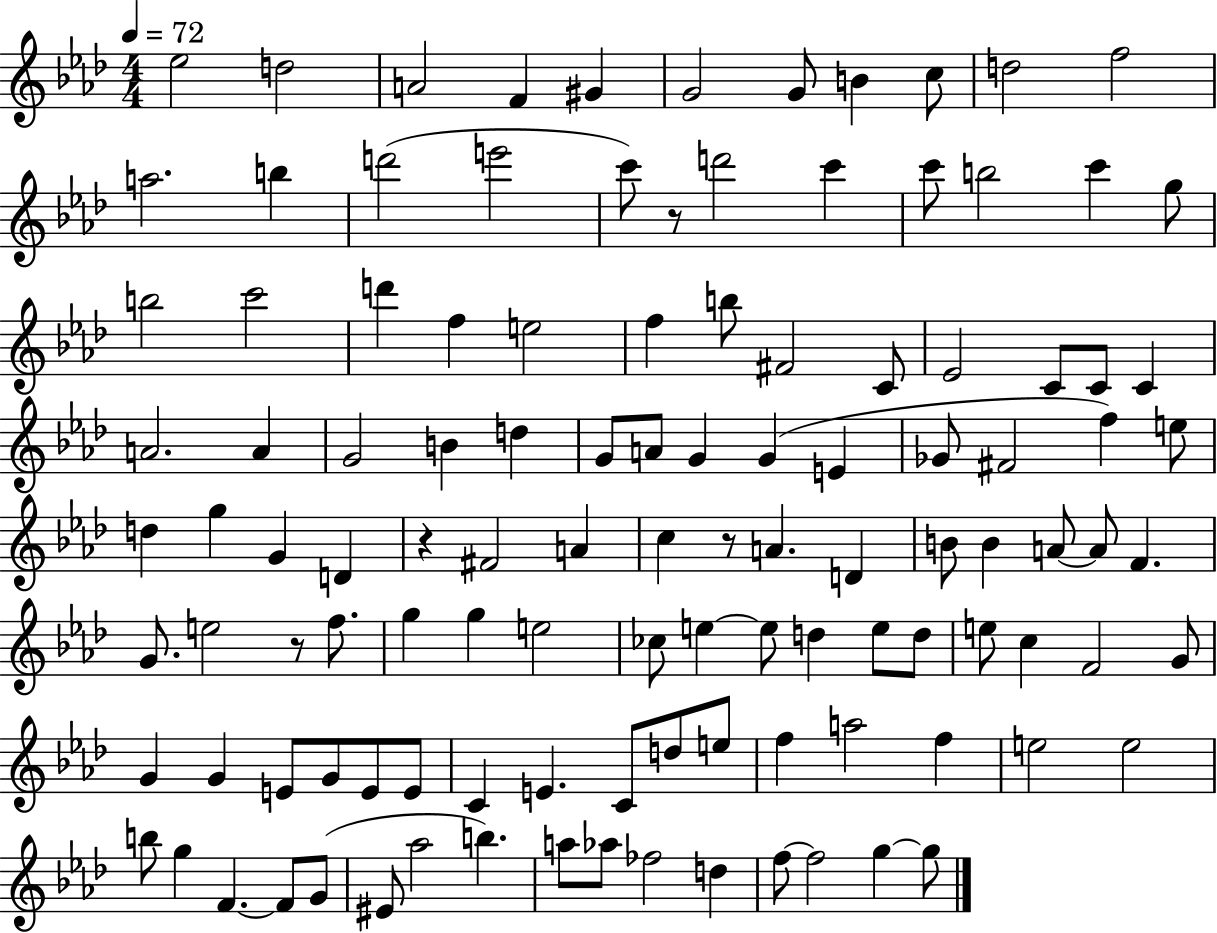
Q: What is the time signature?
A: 4/4